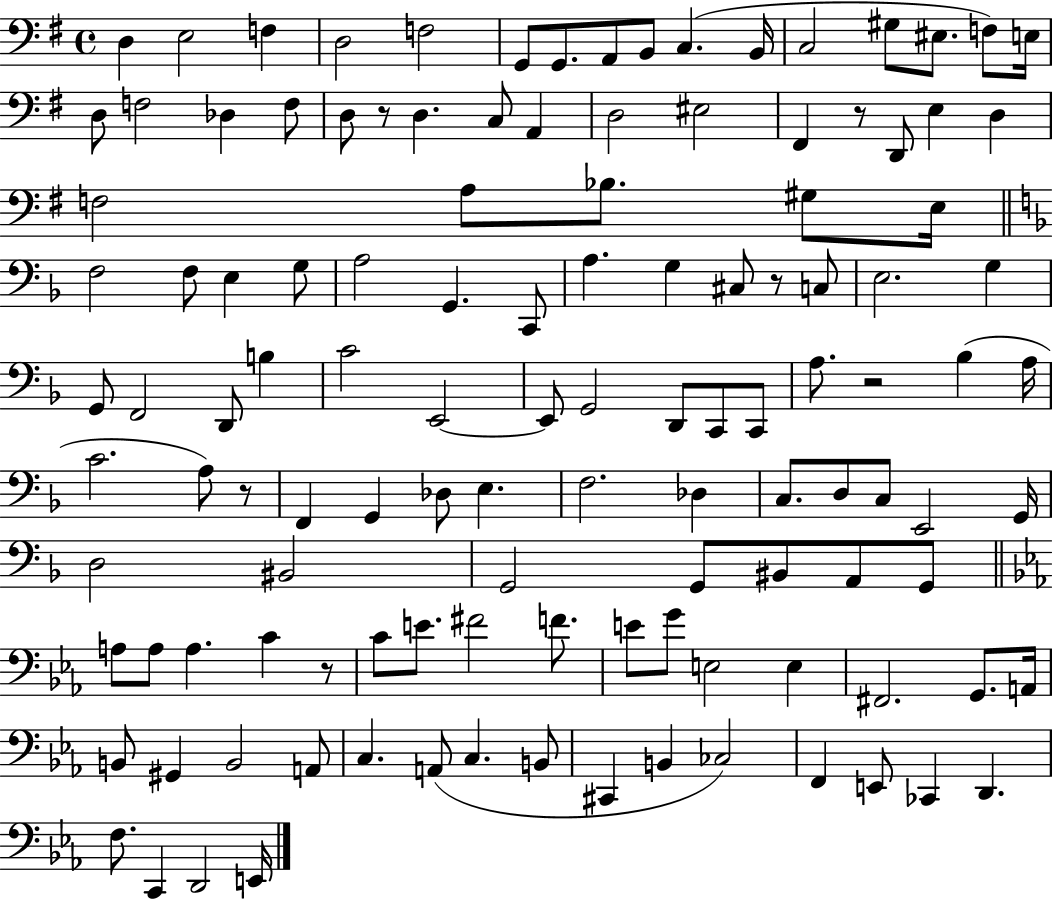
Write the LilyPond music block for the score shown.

{
  \clef bass
  \time 4/4
  \defaultTimeSignature
  \key g \major
  d4 e2 f4 | d2 f2 | g,8 g,8. a,8 b,8 c4.( b,16 | c2 gis8 eis8. f8) e16 | \break d8 f2 des4 f8 | d8 r8 d4. c8 a,4 | d2 eis2 | fis,4 r8 d,8 e4 d4 | \break f2 a8 bes8. gis8 e16 | \bar "||" \break \key f \major f2 f8 e4 g8 | a2 g,4. c,8 | a4. g4 cis8 r8 c8 | e2. g4 | \break g,8 f,2 d,8 b4 | c'2 e,2~ | e,8 g,2 d,8 c,8 c,8 | a8. r2 bes4( a16 | \break c'2. a8) r8 | f,4 g,4 des8 e4. | f2. des4 | c8. d8 c8 e,2 g,16 | \break d2 bis,2 | g,2 g,8 bis,8 a,8 g,8 | \bar "||" \break \key ees \major a8 a8 a4. c'4 r8 | c'8 e'8. fis'2 f'8. | e'8 g'8 e2 e4 | fis,2. g,8. a,16 | \break b,8 gis,4 b,2 a,8 | c4. a,8( c4. b,8 | cis,4 b,4 ces2) | f,4 e,8 ces,4 d,4. | \break f8. c,4 d,2 e,16 | \bar "|."
}